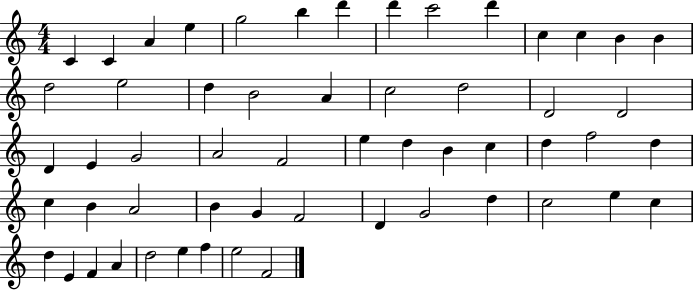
C4/q C4/q A4/q E5/q G5/h B5/q D6/q D6/q C6/h D6/q C5/q C5/q B4/q B4/q D5/h E5/h D5/q B4/h A4/q C5/h D5/h D4/h D4/h D4/q E4/q G4/h A4/h F4/h E5/q D5/q B4/q C5/q D5/q F5/h D5/q C5/q B4/q A4/h B4/q G4/q F4/h D4/q G4/h D5/q C5/h E5/q C5/q D5/q E4/q F4/q A4/q D5/h E5/q F5/q E5/h F4/h